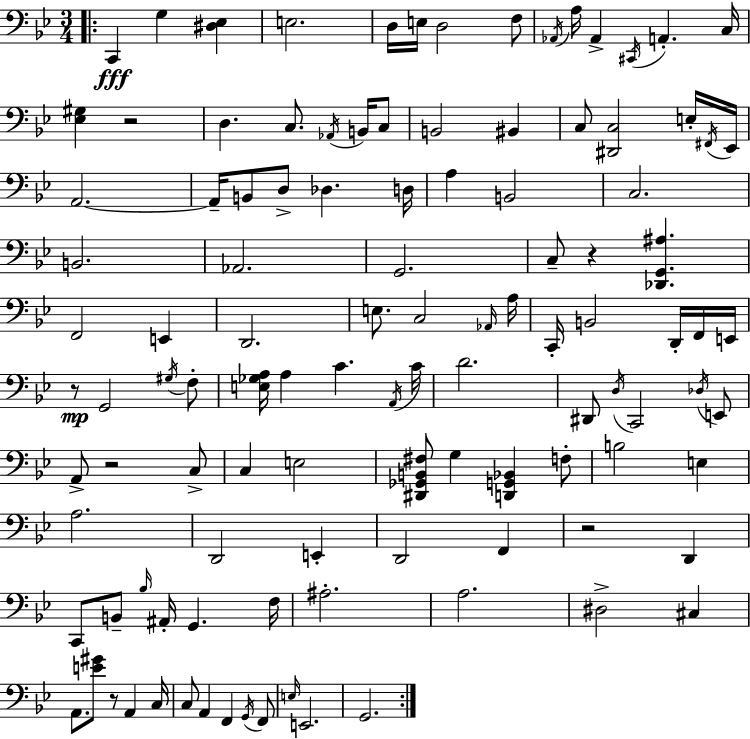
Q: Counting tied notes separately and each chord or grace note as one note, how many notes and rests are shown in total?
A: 111